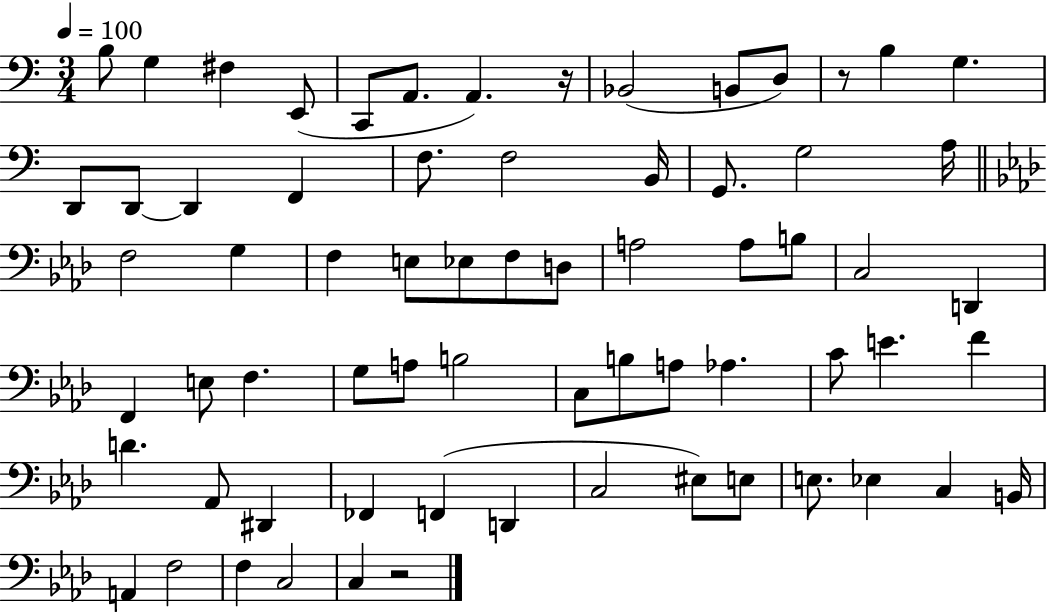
B3/e G3/q F#3/q E2/e C2/e A2/e. A2/q. R/s Bb2/h B2/e D3/e R/e B3/q G3/q. D2/e D2/e D2/q F2/q F3/e. F3/h B2/s G2/e. G3/h A3/s F3/h G3/q F3/q E3/e Eb3/e F3/e D3/e A3/h A3/e B3/e C3/h D2/q F2/q E3/e F3/q. G3/e A3/e B3/h C3/e B3/e A3/e Ab3/q. C4/e E4/q. F4/q D4/q. Ab2/e D#2/q Fb2/q F2/q D2/q C3/h E#3/e E3/e E3/e. Eb3/q C3/q B2/s A2/q F3/h F3/q C3/h C3/q R/h